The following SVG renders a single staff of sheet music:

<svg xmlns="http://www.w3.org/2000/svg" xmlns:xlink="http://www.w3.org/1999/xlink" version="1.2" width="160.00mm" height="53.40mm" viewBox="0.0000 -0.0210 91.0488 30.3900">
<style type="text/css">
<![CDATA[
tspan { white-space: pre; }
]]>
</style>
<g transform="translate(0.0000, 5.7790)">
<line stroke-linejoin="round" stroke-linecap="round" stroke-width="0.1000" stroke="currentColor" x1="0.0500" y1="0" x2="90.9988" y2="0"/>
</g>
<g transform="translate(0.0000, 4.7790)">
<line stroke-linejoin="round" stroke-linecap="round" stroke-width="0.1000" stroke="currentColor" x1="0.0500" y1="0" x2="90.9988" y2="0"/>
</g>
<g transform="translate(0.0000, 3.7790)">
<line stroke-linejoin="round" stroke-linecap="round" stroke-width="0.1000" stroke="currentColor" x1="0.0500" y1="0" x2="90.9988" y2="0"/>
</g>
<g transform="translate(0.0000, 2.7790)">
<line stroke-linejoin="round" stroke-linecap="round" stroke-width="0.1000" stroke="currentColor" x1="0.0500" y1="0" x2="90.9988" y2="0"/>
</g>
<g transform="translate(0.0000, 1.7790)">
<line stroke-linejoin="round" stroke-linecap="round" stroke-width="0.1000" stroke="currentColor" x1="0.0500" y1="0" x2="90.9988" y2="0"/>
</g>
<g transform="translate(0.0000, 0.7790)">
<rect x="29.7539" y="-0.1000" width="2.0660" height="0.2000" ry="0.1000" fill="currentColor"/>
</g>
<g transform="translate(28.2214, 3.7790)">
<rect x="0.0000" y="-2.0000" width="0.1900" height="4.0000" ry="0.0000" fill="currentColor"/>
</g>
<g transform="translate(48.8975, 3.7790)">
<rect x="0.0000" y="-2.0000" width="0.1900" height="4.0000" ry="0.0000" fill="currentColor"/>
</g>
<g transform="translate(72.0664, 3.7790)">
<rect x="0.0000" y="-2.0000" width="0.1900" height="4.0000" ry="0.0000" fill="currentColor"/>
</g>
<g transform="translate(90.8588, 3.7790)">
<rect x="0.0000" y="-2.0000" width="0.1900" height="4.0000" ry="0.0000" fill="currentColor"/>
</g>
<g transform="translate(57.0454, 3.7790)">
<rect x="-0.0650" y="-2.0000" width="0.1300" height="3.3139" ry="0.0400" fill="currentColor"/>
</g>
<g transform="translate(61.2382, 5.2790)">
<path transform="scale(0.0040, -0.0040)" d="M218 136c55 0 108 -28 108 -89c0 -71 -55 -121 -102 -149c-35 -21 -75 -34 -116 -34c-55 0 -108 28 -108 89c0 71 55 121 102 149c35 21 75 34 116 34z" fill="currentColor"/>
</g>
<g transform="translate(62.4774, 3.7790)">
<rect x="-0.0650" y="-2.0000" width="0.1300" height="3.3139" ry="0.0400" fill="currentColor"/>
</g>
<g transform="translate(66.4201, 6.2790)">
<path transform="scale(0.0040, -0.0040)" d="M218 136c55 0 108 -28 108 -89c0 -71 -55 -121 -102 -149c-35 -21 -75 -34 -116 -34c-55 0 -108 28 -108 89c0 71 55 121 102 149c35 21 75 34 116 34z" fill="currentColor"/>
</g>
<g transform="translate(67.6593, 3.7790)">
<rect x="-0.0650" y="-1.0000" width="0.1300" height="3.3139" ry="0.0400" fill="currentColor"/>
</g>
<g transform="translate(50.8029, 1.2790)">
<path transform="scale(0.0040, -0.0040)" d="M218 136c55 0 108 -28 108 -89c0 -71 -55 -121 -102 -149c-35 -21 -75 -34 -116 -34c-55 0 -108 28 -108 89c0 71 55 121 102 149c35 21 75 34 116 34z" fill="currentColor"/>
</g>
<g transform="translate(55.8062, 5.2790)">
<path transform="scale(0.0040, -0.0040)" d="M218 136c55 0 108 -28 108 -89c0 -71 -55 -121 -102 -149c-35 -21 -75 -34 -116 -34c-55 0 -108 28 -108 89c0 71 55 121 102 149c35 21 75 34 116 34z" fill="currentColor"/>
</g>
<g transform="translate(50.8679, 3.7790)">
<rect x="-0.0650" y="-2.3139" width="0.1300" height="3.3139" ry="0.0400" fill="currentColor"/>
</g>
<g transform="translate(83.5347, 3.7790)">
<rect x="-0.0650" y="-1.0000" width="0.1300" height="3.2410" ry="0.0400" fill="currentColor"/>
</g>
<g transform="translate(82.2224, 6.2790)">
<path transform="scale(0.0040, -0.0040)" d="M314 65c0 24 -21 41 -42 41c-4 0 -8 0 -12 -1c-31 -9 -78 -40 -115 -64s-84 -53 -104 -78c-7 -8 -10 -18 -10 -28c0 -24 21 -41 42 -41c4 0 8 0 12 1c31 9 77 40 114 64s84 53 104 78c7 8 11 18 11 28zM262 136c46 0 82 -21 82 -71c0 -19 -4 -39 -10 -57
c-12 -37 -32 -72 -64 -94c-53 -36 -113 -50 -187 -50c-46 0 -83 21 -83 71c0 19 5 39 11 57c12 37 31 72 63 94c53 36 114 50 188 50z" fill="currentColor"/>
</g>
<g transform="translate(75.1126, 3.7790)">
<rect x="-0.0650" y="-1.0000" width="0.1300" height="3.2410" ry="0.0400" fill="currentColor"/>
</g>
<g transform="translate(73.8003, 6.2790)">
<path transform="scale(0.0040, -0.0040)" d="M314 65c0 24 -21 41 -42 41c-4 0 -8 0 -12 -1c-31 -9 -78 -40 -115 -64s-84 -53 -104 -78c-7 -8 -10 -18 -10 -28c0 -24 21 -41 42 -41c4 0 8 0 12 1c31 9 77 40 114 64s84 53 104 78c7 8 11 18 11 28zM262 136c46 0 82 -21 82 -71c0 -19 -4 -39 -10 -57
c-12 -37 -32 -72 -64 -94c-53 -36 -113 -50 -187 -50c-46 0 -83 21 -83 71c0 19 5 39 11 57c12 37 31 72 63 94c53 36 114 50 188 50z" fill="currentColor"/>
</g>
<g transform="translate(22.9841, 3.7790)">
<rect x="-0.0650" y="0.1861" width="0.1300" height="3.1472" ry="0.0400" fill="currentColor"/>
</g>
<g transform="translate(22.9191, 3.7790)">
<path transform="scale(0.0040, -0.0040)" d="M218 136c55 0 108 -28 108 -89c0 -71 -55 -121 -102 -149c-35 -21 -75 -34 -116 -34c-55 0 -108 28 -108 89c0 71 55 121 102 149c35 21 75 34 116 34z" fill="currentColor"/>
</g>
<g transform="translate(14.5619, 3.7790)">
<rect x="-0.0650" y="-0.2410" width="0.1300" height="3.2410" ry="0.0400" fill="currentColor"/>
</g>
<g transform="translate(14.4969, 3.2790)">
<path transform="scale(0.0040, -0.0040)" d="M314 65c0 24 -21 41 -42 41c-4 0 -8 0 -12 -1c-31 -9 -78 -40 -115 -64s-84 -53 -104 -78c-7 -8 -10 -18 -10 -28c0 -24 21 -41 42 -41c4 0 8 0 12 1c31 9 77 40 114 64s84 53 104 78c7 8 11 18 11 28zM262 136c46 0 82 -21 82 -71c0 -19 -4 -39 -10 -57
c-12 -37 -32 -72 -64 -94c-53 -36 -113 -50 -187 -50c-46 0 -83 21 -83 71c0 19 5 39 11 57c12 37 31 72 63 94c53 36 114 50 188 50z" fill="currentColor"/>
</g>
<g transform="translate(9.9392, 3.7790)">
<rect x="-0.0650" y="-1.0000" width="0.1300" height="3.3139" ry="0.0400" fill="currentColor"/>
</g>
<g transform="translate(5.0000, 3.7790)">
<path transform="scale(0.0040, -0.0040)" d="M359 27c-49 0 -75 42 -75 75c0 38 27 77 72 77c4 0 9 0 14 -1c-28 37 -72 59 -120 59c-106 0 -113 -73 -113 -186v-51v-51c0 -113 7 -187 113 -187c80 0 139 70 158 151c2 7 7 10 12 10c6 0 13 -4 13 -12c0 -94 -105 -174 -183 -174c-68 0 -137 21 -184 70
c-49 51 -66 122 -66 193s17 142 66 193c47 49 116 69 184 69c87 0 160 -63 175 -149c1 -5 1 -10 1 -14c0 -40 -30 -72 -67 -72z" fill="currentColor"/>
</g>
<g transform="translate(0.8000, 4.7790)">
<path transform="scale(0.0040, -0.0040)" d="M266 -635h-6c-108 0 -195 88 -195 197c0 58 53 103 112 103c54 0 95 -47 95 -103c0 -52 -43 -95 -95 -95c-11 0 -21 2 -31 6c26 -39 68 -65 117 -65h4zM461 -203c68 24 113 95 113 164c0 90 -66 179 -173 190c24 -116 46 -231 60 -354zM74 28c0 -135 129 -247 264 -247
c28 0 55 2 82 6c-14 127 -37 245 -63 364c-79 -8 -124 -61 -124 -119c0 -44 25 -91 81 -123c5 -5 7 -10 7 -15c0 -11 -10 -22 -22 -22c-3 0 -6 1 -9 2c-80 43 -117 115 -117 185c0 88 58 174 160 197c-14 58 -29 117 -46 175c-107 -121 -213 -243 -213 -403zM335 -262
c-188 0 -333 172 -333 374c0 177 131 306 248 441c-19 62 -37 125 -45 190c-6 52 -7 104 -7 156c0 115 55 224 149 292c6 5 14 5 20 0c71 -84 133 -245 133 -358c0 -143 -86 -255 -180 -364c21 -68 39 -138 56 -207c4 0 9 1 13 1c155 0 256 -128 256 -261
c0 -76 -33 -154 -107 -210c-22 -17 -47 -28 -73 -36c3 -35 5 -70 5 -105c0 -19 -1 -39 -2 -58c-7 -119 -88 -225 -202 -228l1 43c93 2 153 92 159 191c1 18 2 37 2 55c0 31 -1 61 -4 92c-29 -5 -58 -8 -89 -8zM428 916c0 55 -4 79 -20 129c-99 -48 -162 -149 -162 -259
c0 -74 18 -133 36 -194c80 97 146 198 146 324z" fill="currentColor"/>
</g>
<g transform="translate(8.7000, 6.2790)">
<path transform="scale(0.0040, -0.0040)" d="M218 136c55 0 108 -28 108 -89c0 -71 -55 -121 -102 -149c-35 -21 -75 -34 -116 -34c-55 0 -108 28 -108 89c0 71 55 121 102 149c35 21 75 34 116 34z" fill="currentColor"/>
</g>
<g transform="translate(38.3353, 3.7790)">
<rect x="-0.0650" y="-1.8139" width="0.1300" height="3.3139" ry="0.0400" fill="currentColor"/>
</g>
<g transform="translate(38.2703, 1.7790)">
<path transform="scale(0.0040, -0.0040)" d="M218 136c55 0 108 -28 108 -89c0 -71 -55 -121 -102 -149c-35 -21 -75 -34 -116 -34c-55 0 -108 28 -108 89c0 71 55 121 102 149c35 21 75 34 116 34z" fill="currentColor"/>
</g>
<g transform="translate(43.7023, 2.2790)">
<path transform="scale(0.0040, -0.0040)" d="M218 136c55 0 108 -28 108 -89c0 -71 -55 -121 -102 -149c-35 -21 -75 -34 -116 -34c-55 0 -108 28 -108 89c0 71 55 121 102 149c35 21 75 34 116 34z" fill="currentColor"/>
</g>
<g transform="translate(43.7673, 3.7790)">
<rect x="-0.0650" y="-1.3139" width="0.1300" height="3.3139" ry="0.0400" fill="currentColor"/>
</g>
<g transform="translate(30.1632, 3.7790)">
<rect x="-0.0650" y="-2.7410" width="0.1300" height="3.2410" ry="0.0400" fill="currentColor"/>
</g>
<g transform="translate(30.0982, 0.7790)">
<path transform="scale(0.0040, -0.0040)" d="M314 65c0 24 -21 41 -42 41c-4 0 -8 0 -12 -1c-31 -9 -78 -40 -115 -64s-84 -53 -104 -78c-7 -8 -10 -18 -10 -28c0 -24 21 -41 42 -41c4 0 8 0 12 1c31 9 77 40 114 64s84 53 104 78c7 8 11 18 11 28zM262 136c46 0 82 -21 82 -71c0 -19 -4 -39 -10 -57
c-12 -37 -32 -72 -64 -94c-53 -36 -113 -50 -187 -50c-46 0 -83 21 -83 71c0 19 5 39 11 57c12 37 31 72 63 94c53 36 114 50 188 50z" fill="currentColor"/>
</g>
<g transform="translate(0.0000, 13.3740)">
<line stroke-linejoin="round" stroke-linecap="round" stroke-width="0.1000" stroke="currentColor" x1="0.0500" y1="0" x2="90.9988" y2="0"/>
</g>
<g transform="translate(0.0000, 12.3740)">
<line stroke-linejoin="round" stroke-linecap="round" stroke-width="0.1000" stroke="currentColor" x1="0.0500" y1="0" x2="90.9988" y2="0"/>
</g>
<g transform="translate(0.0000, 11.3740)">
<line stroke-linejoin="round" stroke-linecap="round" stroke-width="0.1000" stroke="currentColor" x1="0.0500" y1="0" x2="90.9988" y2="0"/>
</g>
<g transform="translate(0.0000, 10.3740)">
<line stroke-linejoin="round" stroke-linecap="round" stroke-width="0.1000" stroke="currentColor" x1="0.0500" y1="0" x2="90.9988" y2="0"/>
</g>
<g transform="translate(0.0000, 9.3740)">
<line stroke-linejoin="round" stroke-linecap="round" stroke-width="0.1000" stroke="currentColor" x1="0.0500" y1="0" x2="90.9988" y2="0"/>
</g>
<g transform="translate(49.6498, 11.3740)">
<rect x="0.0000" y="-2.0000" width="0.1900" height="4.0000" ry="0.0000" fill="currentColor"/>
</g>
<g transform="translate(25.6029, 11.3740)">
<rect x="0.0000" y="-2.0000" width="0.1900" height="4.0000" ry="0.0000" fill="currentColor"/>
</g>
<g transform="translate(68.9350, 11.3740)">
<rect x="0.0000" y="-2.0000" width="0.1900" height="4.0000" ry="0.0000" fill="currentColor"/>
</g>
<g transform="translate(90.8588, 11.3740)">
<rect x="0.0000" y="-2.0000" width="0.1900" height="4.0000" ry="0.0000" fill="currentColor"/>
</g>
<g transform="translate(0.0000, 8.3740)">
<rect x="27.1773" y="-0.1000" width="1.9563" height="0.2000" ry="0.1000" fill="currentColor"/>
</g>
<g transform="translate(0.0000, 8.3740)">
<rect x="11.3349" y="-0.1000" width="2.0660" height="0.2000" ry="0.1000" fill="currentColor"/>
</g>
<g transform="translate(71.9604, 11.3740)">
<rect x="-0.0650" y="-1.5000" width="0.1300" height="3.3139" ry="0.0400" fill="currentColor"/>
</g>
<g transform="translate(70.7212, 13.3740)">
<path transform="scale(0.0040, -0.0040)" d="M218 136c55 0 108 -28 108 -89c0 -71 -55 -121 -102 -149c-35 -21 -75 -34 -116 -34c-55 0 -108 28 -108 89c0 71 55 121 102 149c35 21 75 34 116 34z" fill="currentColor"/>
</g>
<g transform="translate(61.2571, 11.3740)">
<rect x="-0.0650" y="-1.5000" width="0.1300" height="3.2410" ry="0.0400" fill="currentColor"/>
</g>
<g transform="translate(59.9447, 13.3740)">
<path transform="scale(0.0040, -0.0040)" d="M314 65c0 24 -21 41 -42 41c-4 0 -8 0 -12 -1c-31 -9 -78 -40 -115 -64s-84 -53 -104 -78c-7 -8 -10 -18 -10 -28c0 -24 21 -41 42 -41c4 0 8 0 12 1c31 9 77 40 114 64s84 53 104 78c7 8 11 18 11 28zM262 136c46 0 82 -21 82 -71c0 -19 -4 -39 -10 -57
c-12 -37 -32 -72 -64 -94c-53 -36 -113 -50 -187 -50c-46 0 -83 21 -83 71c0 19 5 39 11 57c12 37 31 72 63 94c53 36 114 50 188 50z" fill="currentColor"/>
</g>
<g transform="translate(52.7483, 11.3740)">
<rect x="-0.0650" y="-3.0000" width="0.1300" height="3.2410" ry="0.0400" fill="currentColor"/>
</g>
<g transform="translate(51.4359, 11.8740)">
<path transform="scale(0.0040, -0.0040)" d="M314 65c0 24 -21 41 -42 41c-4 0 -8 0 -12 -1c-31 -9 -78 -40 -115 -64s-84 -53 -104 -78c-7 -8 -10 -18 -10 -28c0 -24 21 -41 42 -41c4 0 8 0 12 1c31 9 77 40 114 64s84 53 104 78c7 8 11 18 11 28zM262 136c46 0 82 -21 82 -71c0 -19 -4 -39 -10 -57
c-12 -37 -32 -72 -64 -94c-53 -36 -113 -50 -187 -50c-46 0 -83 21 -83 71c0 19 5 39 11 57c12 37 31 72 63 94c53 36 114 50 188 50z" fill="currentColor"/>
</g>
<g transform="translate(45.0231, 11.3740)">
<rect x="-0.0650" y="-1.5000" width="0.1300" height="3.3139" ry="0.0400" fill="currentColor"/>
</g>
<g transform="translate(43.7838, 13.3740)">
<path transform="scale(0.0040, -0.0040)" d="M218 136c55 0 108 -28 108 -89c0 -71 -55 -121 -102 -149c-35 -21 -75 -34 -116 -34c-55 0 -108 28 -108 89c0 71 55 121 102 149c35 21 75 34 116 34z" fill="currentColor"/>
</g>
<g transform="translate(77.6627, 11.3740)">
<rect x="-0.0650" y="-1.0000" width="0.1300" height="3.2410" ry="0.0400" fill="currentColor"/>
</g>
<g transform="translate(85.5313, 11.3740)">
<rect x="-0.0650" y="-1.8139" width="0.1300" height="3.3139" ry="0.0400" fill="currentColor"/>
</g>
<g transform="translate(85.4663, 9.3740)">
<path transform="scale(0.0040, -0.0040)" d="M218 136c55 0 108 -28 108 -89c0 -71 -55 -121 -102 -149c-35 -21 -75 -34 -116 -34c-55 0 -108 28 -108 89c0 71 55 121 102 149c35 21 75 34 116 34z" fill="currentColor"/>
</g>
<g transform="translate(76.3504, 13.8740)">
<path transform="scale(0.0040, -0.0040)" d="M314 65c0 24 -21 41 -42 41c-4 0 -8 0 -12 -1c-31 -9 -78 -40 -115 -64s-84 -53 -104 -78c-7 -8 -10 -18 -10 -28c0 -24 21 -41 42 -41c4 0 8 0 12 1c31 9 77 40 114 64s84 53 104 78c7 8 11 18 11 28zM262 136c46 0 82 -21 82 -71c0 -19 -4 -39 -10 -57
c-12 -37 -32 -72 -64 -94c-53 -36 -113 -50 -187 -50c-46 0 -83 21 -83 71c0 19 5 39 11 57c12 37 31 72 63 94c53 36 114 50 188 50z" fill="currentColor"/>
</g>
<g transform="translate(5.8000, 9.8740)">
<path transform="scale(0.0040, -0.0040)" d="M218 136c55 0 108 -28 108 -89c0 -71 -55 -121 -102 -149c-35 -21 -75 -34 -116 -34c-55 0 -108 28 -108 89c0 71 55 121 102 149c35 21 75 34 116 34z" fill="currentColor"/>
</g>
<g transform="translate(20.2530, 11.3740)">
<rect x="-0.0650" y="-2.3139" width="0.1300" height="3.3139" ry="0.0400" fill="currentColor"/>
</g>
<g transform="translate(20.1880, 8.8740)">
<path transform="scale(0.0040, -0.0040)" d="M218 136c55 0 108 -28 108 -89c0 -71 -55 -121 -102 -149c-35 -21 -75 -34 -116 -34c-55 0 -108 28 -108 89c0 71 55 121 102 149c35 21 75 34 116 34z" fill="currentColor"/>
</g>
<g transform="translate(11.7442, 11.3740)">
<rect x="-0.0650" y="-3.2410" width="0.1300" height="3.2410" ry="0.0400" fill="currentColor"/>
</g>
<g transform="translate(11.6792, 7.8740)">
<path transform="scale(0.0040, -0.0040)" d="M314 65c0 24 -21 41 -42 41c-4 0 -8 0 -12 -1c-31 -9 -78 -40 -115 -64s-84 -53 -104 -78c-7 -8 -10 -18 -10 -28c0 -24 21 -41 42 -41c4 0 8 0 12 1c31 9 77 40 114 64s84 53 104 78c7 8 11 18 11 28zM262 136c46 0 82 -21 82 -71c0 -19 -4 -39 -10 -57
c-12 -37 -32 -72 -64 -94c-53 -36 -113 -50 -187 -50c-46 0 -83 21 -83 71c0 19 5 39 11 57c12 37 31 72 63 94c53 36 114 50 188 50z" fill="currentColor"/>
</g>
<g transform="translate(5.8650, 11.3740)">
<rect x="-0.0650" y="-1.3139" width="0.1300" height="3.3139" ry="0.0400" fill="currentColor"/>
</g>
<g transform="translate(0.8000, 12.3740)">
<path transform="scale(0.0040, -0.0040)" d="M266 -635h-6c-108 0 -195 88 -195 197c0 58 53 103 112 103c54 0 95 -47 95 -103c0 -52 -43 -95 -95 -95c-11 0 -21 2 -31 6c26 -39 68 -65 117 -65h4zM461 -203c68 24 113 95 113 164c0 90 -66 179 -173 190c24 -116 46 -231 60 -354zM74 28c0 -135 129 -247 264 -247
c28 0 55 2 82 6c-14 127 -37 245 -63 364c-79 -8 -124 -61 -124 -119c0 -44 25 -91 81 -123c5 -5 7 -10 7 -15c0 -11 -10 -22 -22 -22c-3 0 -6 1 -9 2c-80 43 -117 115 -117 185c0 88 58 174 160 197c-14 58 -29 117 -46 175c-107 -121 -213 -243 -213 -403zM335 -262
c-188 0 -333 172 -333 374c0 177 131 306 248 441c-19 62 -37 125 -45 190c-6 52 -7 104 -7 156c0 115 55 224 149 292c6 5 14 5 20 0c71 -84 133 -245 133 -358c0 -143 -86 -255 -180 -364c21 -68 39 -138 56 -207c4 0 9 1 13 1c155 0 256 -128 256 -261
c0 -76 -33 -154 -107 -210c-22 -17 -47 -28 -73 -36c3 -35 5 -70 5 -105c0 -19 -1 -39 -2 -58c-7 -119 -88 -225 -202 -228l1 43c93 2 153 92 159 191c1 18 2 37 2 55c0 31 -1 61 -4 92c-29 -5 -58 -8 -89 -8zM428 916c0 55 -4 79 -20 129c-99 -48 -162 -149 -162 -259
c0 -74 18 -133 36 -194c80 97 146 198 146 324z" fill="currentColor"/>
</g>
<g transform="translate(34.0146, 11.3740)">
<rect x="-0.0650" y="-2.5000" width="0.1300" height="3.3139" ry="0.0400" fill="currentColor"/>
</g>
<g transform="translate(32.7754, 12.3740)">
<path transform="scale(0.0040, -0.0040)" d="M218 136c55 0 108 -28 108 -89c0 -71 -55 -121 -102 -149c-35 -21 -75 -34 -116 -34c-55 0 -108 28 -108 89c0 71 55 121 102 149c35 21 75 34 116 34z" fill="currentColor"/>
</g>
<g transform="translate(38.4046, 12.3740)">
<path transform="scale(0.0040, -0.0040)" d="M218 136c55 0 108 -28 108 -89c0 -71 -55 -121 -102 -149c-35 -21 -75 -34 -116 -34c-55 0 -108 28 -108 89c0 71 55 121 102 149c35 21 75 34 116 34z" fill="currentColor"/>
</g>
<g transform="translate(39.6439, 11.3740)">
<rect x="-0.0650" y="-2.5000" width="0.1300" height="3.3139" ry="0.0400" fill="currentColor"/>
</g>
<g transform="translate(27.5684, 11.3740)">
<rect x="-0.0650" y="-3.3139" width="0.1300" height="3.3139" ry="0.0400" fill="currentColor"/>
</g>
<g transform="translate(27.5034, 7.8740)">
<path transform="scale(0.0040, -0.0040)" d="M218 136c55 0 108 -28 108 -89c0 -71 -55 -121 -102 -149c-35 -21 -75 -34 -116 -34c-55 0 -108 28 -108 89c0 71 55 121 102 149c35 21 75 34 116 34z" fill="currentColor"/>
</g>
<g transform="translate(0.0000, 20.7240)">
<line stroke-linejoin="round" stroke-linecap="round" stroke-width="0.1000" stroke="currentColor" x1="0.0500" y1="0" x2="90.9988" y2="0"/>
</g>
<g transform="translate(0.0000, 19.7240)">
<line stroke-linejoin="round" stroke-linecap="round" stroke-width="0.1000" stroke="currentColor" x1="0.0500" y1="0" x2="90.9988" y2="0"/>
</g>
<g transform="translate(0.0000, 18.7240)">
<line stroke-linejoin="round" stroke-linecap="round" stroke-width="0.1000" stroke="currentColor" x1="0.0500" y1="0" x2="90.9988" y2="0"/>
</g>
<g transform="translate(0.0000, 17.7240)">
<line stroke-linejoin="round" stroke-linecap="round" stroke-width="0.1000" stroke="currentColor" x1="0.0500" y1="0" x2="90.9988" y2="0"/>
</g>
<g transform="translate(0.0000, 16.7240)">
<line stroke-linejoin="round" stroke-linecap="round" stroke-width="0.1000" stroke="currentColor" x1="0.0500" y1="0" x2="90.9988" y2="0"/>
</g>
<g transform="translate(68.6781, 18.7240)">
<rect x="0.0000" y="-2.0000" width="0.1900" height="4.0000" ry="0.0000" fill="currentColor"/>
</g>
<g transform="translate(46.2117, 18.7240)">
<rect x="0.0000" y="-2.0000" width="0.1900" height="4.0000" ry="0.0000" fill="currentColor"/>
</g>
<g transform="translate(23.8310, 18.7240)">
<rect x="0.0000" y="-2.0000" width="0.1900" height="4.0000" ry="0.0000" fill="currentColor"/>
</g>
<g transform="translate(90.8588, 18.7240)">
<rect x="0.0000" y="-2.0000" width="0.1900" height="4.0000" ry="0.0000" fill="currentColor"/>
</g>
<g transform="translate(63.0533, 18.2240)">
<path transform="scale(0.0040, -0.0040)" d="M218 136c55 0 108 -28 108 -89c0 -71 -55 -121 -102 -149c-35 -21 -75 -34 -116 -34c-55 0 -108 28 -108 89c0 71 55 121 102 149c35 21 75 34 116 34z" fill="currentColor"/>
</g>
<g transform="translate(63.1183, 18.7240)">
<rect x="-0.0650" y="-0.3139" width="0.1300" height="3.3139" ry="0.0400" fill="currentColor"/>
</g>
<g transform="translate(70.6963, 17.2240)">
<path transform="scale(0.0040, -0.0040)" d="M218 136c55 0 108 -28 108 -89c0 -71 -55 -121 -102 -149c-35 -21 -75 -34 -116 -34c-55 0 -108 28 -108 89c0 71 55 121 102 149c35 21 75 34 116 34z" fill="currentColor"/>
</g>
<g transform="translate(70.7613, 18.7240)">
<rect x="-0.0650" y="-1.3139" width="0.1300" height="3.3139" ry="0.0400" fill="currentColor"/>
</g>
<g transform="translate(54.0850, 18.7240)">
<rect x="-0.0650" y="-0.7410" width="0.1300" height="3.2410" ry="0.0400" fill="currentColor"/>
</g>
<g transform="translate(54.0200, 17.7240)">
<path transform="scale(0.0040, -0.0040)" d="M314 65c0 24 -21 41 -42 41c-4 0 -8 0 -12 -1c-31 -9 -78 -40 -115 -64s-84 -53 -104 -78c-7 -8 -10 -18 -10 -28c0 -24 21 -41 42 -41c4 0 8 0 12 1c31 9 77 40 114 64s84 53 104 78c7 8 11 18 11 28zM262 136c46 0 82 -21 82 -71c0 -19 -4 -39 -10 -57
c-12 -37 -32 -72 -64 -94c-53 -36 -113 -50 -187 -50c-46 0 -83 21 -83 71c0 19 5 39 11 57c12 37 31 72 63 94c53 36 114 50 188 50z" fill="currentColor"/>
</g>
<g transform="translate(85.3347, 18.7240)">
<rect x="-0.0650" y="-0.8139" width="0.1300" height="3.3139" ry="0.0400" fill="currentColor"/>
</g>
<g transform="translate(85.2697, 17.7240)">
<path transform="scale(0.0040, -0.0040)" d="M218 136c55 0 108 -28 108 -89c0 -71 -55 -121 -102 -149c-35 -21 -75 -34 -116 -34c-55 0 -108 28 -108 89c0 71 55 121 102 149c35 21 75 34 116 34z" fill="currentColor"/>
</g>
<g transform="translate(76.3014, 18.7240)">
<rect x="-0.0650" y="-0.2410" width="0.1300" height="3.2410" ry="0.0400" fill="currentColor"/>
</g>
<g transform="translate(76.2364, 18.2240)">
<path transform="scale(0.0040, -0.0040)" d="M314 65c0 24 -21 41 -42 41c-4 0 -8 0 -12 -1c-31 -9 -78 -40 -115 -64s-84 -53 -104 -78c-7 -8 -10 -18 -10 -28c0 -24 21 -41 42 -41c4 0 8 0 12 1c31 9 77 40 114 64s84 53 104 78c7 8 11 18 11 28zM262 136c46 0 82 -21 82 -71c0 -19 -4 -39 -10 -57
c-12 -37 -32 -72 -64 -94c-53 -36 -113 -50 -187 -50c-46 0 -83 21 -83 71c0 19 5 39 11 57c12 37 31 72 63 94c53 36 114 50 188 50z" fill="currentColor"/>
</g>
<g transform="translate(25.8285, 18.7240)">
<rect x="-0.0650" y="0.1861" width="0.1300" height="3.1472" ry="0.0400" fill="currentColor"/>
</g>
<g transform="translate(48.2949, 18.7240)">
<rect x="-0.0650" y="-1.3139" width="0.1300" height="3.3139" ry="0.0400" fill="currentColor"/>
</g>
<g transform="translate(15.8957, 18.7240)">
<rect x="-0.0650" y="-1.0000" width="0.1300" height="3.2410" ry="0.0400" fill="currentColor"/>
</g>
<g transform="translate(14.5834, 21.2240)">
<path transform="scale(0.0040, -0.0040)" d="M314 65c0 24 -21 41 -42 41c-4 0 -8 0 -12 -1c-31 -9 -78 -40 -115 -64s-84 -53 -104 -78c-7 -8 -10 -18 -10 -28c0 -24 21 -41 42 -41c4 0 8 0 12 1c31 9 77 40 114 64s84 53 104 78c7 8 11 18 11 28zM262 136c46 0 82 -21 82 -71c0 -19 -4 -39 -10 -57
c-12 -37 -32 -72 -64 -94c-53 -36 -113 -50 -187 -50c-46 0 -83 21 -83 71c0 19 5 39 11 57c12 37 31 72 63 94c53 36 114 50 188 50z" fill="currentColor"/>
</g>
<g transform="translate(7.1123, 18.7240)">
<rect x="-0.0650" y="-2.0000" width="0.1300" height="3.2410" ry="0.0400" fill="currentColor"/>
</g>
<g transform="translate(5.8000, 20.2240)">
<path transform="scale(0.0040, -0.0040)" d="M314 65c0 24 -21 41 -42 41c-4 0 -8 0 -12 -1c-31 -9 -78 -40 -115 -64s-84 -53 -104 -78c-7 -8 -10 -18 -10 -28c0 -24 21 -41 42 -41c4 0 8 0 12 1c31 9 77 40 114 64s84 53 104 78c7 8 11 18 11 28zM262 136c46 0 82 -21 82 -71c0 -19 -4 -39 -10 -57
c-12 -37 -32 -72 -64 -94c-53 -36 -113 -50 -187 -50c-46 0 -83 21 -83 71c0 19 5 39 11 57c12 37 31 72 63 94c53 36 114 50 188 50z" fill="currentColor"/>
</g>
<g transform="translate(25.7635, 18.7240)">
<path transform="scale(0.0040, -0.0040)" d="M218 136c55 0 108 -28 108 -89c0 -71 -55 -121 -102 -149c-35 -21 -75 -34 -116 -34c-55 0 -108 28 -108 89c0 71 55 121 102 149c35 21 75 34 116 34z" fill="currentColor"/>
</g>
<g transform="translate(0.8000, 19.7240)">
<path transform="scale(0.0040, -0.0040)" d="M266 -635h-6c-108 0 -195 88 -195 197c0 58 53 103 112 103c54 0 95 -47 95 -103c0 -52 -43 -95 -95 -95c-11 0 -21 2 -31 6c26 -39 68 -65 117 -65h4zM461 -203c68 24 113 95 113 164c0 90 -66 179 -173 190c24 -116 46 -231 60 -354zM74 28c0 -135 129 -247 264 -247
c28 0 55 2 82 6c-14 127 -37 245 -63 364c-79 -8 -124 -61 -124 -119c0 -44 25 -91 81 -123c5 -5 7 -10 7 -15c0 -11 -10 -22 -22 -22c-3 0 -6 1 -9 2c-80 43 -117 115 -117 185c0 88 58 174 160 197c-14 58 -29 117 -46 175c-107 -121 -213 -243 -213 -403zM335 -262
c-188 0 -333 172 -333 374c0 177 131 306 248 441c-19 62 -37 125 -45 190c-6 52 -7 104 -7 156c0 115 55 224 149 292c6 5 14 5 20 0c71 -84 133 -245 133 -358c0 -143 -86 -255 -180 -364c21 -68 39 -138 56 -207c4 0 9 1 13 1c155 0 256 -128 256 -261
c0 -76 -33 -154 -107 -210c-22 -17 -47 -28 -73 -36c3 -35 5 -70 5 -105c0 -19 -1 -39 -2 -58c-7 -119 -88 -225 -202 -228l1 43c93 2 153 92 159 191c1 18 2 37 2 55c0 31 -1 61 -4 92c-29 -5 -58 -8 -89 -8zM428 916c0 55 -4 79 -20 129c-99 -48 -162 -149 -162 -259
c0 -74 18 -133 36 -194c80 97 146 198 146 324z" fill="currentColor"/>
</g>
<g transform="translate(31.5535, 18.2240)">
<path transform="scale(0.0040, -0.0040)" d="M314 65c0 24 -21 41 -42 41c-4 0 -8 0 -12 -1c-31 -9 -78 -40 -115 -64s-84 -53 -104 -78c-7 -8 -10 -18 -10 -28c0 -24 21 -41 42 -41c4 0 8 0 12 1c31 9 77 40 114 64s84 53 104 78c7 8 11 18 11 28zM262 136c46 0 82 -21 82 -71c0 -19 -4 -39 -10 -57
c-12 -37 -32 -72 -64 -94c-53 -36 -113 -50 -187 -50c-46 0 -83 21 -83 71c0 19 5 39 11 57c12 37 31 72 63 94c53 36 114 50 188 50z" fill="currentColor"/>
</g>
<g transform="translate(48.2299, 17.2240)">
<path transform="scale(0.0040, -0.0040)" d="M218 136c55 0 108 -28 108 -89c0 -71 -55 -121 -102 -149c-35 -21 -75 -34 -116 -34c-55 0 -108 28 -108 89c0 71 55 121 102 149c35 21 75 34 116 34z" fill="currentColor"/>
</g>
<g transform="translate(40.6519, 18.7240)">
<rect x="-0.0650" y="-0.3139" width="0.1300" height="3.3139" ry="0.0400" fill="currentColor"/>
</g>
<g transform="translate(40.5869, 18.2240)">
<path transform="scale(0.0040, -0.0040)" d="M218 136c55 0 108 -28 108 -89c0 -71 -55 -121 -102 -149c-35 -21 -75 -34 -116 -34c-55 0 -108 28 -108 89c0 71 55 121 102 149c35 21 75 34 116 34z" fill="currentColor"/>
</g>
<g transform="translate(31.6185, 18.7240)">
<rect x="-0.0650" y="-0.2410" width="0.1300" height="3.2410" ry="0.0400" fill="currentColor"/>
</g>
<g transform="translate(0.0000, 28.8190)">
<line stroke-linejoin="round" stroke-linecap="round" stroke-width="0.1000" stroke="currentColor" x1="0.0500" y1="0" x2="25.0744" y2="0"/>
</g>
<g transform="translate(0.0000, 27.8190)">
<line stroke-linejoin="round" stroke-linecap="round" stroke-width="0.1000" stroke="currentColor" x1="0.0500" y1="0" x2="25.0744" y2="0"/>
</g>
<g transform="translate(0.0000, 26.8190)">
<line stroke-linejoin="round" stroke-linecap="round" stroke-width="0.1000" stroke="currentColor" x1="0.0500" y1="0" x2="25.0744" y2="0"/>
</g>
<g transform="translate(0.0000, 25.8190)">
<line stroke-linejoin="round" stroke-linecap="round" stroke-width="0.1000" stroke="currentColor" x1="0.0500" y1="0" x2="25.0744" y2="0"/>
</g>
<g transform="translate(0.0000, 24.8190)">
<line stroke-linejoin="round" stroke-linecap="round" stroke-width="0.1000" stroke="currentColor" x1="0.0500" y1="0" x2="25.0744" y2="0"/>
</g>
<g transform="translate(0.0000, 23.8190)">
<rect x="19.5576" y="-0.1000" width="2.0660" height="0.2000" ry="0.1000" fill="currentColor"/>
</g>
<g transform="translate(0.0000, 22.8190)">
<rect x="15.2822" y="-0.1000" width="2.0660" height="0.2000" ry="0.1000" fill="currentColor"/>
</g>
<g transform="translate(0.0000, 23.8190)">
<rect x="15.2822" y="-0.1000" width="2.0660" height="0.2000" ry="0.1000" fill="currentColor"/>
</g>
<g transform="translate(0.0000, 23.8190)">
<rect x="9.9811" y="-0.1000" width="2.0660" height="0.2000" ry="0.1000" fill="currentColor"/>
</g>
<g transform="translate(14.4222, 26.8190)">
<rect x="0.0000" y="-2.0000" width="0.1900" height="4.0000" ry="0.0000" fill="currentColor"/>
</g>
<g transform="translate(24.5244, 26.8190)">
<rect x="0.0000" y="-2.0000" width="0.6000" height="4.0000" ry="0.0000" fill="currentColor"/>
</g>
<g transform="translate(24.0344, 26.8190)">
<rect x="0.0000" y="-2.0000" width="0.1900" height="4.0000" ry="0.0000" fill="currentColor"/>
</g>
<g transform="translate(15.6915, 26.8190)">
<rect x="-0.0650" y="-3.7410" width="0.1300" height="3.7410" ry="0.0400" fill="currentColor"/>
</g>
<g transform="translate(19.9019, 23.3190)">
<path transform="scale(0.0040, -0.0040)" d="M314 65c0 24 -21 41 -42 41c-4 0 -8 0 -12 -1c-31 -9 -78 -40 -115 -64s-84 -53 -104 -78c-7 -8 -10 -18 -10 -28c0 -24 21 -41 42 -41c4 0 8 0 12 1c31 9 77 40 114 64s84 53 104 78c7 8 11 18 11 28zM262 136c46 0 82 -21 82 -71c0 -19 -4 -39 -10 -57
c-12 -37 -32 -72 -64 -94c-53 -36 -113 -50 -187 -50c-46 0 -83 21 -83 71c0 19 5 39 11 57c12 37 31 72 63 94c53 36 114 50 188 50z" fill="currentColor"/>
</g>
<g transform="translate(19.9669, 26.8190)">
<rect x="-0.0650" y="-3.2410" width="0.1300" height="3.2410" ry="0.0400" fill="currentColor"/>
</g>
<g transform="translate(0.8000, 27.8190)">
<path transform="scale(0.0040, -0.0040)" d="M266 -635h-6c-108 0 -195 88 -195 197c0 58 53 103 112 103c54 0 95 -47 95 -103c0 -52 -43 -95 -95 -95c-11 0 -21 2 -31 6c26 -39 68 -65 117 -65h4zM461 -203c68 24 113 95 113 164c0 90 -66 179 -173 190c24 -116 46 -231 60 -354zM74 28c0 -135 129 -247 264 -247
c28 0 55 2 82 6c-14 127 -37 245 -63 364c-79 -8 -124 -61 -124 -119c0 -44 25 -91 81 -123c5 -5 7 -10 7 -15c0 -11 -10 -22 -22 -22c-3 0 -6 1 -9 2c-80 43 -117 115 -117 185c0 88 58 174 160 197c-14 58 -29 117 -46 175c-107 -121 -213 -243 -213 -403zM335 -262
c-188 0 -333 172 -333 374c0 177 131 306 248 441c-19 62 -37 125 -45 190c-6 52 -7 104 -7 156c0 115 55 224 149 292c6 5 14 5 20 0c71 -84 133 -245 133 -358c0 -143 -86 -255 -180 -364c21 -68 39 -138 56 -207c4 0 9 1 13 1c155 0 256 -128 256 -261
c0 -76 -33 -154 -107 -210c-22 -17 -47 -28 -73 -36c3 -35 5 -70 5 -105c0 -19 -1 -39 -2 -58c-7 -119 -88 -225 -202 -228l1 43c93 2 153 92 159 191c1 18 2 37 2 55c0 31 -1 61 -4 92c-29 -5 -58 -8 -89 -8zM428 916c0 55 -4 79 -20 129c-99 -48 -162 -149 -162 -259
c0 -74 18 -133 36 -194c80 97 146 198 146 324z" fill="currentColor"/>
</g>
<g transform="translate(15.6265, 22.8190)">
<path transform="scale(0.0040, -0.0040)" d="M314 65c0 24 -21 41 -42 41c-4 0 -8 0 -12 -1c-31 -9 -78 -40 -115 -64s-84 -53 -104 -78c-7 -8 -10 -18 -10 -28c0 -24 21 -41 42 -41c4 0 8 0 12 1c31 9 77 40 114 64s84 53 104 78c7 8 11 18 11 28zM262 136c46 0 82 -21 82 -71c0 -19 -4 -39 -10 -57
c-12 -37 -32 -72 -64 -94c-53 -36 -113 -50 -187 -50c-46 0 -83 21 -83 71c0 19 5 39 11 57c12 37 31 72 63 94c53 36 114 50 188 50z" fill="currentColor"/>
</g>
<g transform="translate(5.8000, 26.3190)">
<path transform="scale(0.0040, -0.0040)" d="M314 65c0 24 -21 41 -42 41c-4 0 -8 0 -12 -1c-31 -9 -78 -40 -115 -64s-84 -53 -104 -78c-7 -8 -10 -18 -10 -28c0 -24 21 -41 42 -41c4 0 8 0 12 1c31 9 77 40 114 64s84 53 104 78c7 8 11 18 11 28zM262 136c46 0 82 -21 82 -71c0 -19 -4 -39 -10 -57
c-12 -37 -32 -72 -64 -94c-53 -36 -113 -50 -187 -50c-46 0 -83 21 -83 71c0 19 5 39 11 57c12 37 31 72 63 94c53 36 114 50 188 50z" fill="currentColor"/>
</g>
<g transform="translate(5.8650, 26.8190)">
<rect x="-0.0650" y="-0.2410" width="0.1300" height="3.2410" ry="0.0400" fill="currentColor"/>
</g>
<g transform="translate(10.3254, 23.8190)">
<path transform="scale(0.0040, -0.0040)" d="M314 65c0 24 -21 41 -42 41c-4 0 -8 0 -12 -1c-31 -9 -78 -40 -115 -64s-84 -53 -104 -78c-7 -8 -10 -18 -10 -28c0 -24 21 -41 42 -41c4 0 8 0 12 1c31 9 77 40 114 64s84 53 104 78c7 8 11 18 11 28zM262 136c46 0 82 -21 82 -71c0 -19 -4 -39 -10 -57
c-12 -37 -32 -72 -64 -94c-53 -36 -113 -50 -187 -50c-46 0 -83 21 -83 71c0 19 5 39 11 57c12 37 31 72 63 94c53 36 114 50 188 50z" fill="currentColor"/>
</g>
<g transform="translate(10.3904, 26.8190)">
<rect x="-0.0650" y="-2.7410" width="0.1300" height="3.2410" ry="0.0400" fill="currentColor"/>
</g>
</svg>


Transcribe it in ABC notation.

X:1
T:
M:C
L:1/8
K:C
D2 c4 B2 | a4 f2 e2 | g2 F2 F2 D2 | D4 D4 |
e2 b4 g2 | b2 G2 G2 E2 | A4 E4 | E2 D4 f2 |
F4 D4 | B2 c4 c2 | e2 d4 c2 | e2 c4 d2 |
c4 a4 | c'4 b4 |]